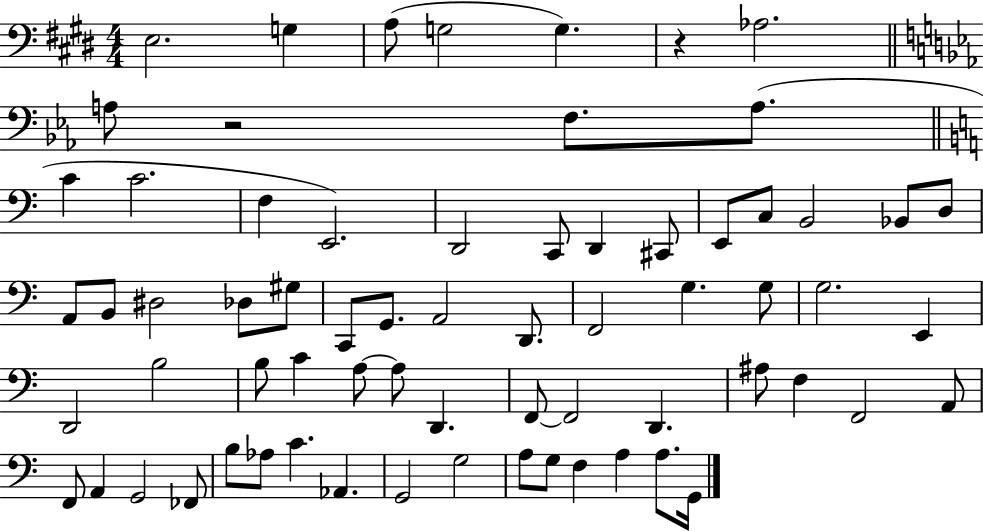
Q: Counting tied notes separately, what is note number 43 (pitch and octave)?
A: D2